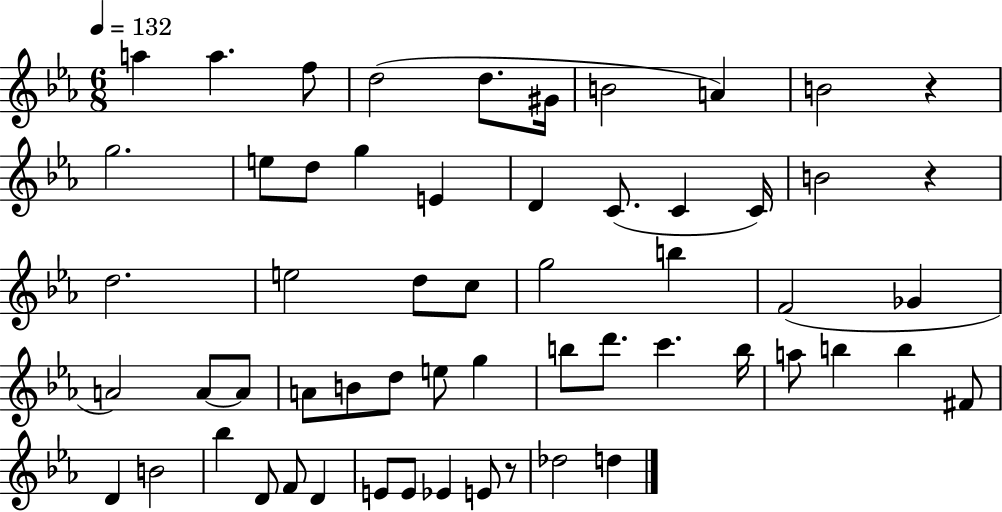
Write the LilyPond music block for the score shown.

{
  \clef treble
  \numericTimeSignature
  \time 6/8
  \key ees \major
  \tempo 4 = 132
  a''4 a''4. f''8 | d''2( d''8. gis'16 | b'2 a'4) | b'2 r4 | \break g''2. | e''8 d''8 g''4 e'4 | d'4 c'8.( c'4 c'16) | b'2 r4 | \break d''2. | e''2 d''8 c''8 | g''2 b''4 | f'2( ges'4 | \break a'2) a'8~ a'8 | a'8 b'8 d''8 e''8 g''4 | b''8 d'''8. c'''4. b''16 | a''8 b''4 b''4 fis'8 | \break d'4 b'2 | bes''4 d'8 f'8 d'4 | e'8 e'8 ees'4 e'8 r8 | des''2 d''4 | \break \bar "|."
}